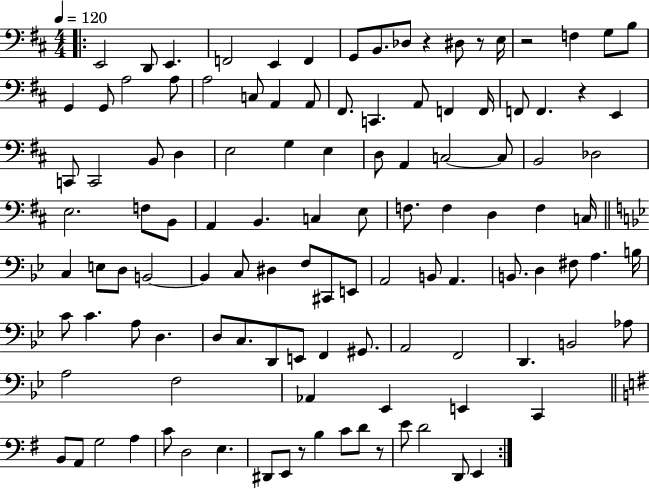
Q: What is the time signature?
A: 4/4